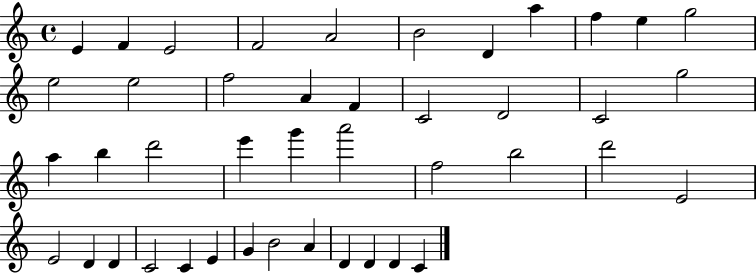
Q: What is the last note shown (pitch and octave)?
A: C4